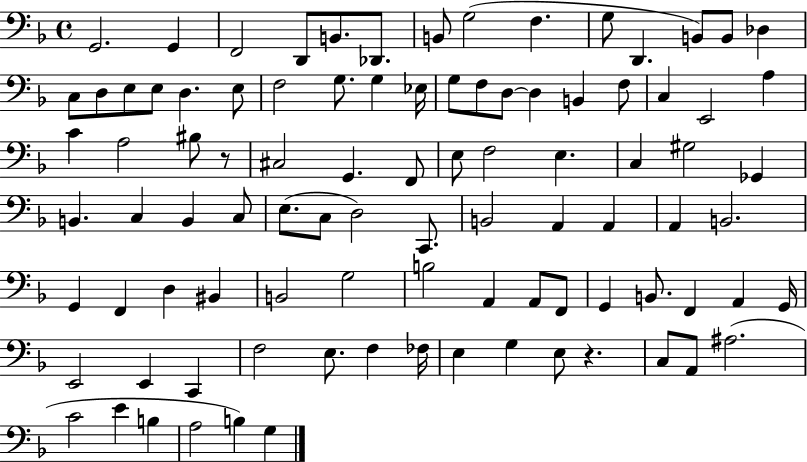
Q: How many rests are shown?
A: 2